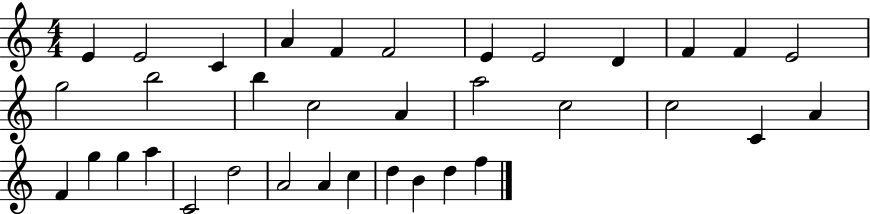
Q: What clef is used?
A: treble